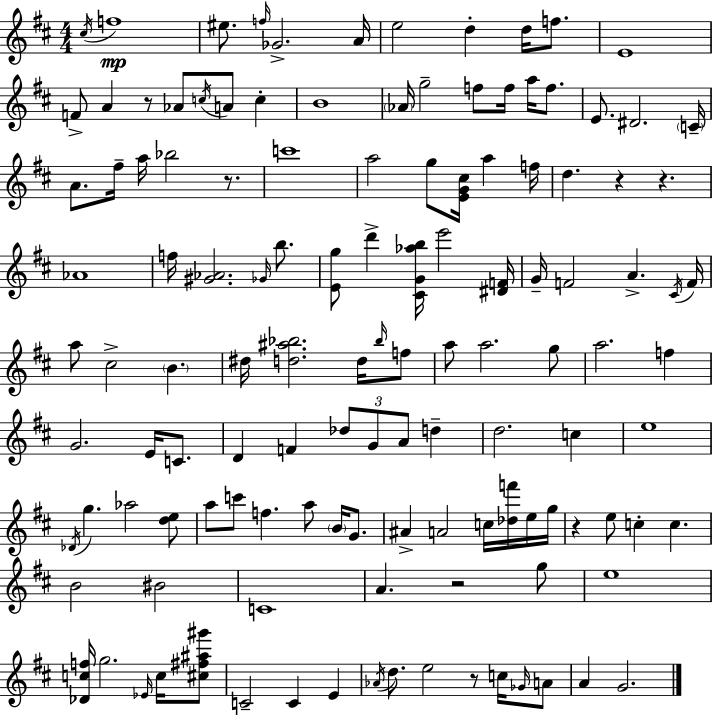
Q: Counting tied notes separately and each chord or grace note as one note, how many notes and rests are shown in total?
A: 126